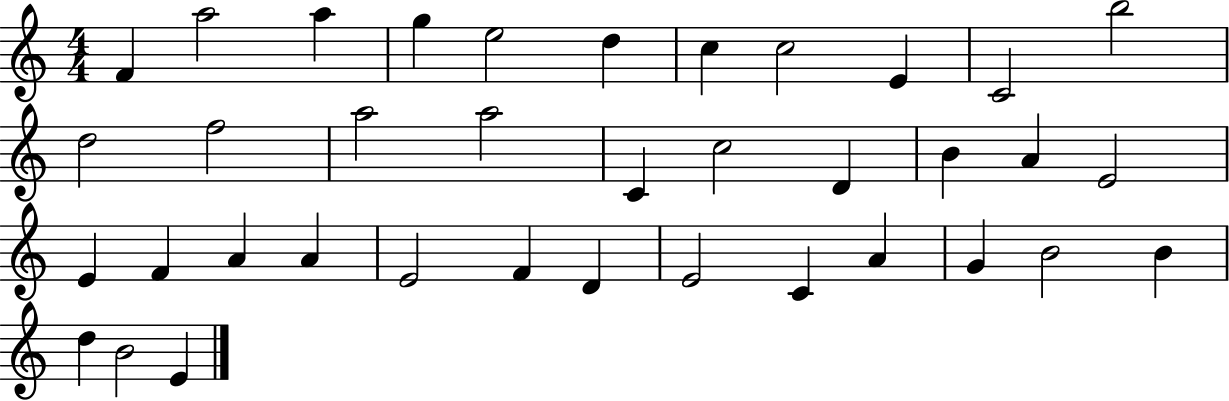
X:1
T:
M:4/4
L:1/8
K:C
F2 a4 a2 | g2 e4 d2 | c2 c4 E2 | C4 b4 |
d4 f4 | a4 a4 | C2 c4 D2 | B2 A2 E4 |
E2 F2 A2 A2 | E4 F2 D2 | E4 C2 A2 | G2 B4 B2 |
d2 B4 E2 |]